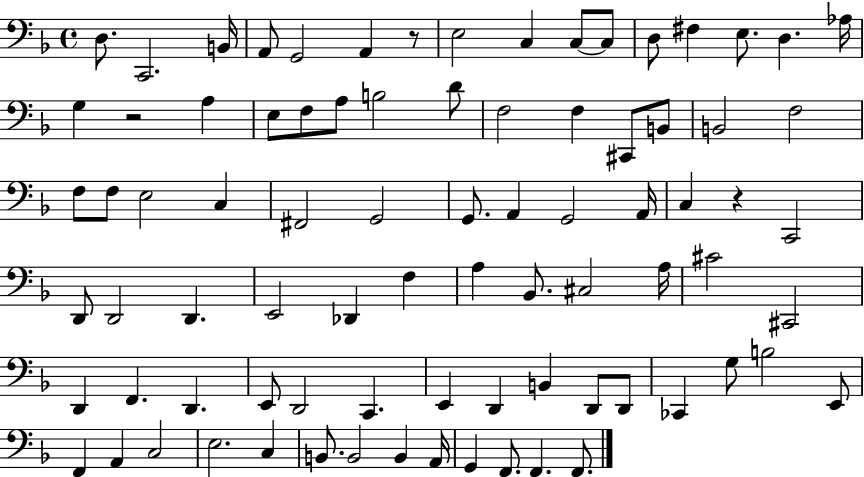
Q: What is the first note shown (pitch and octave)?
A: D3